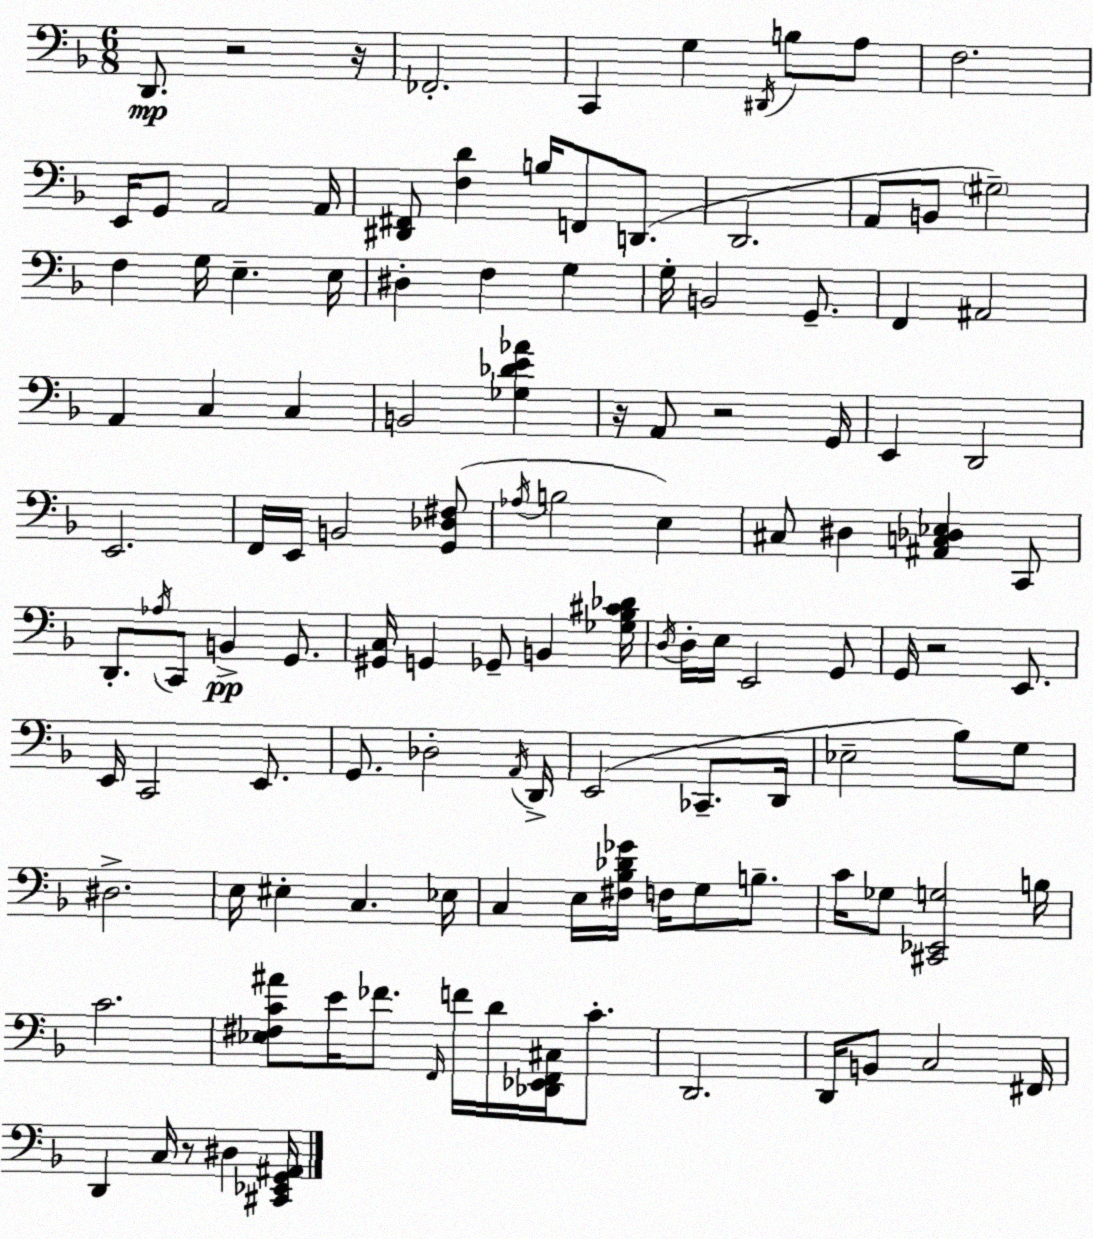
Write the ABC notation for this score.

X:1
T:
M:6/8
L:1/8
K:F clef=bass
!mp!D,,3/2 z4 z/2 | ._F,,6 | C,,2 G,2 {/^D,,/2} =B, A, | F,6 |
E,,/2 G,, A,,4 A,,/2 | [^D,,^F,,] [=F,=D]2 =B,/2 =F,, (=D,,3/2 | D,,6 | A,, =B,, !tenuto!^G,4) |
F,2 G,/2 !tenuto!E,3 E,/2 | .^D,2 F,2 G,2 | .G,/2 =B,,4 !tenuto!G,,3/2 | F,,2 ^A,,4 |
A,,2 C,2 C,2 | =B,,4 [_G,_DE_A]2 | z/2 A,, z4 G,,/2 | E,,2 D,,4 |
E,,6 | F,,/2 E,,/2 =B,,4 ([G,,_D,^F,] | {/_A,/2} =B,4 E,2) | ^C, ^D,2 [^A,,=C,_D,_E,]2 =C,, |
.D,,3/2 {/_A,/2} C,, !pp!!accent!=B,,2 G,,3/2 | [^G,,C,]/2 =G,,2 !tenuto!_G,, =B,,2 [_G,_B,^C_D]/2 | {/D,/2} .D,/2 E,/2 E,,4 G,, | G,,/2 z4 E,,3/2 |
E,,/2 C,,4 E,,3/2 | G,,3/2 ._D,4 {/A,,/2} !accent!=D,,/2 | (E,,4 !tenuto!_C,,3/2 D,,/2 | !tenuto!_E,4 B,) G, |
!accent!^D,6 | E,/2 .^E,2 C,3 _E,/2 | C,2 E,/2 [^F,B,_D_G]/2 =F,/2 =G, !tenuto!=B,3/2 | C/2 _G, [^C,,_E,,=G,]4 =B,/2 |
C6 | [_E,^F,C^A] =E/2 _F3/2 {=F,,/2} =F/2 D/2 [_D,,_E,,=F,,^C,]/2 .=C3/2 | D,,6 | D,,/2 =B,, C,4 ^F,,/2 |
D,,2 C,/2 z ^D,2 [^C,,_E,,G,,^A,,]/2 |]